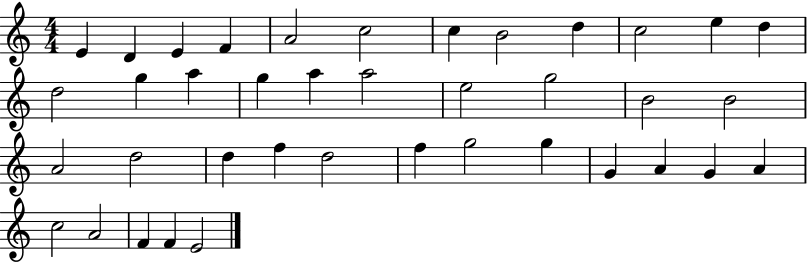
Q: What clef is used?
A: treble